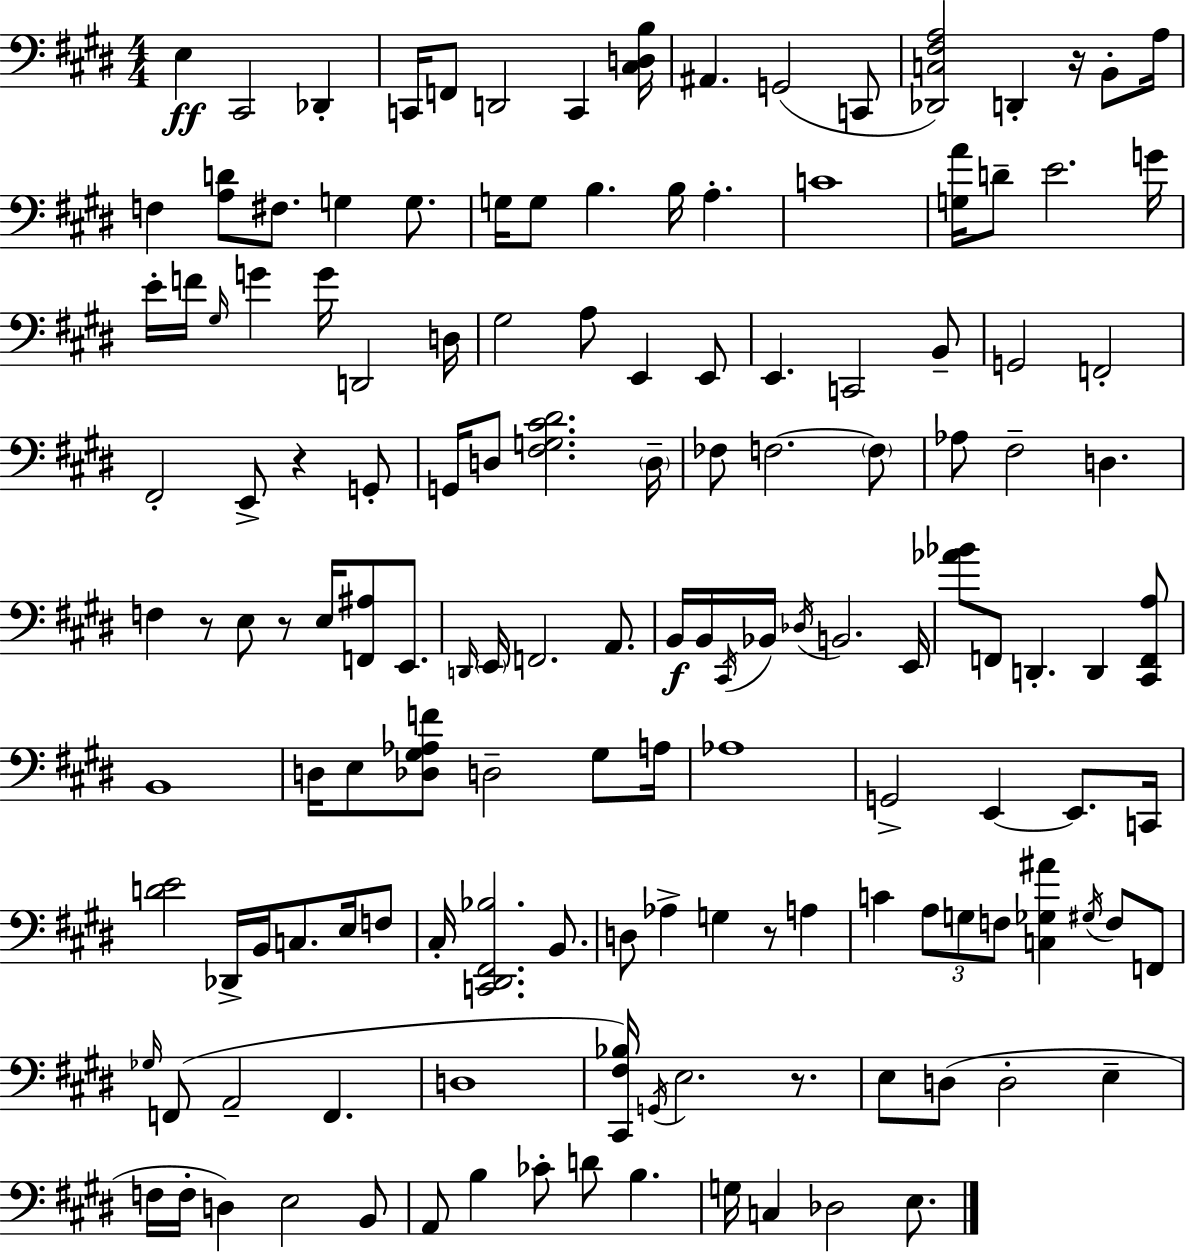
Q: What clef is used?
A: bass